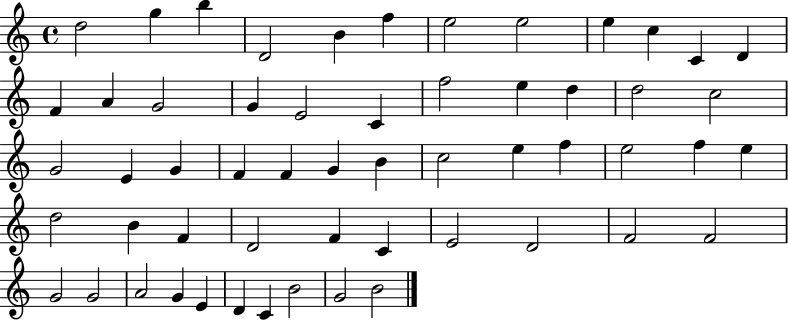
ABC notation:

X:1
T:
M:C
L:1/8
K:C
d4 g2 b2 | D4 B2 f2 | e4 e4 | e2 c2 C2 D2 |
F2 A2 G4 | G2 E4 C2 | f4 e2 d2 | d4 c4 |
G4 E2 G2 | F2 F2 G2 B2 | c4 e2 f2 | e4 f2 e2 |
d4 B2 F2 | D4 F2 C2 | E4 D4 | F4 F4 |
G4 G4 | A4 G2 E2 | D2 C2 B4 | G4 B4 |]